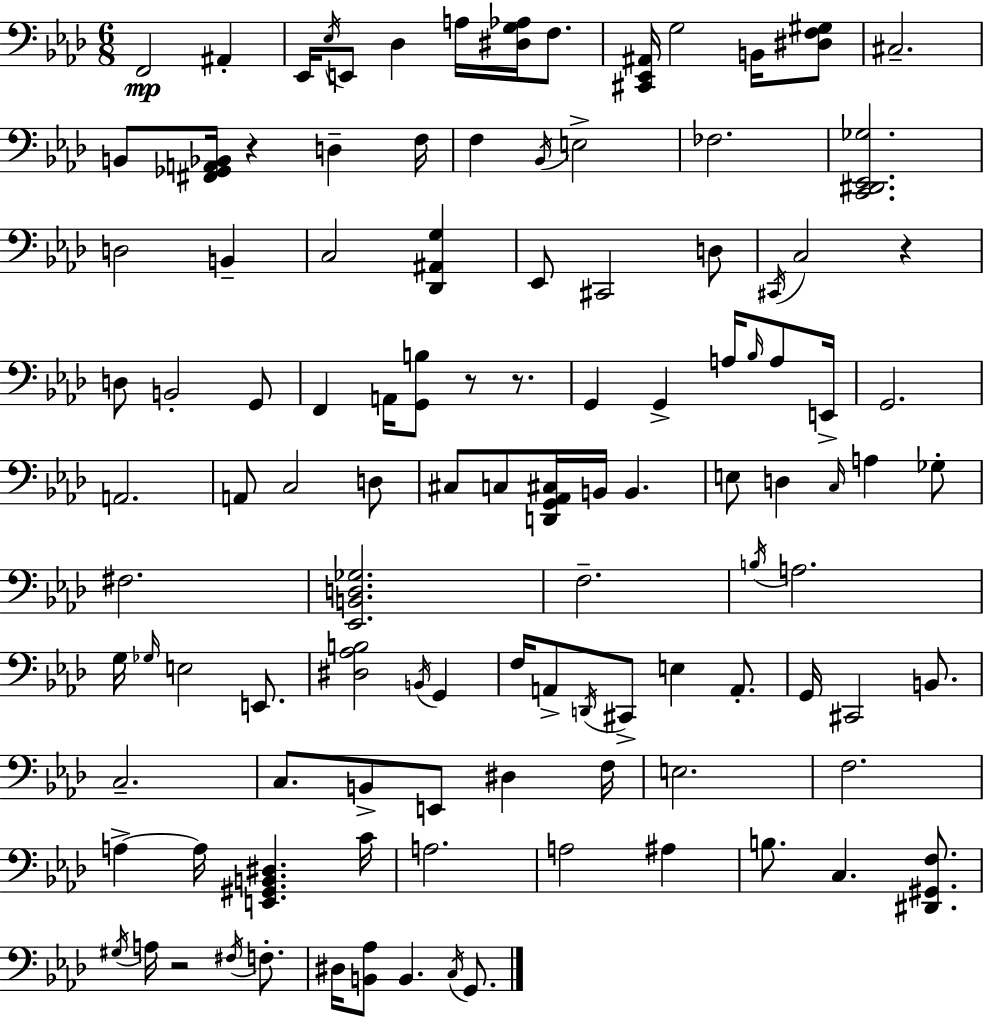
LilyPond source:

{
  \clef bass
  \numericTimeSignature
  \time 6/8
  \key aes \major
  f,2\mp ais,4-. | ees,16 \acciaccatura { ees16 } e,8 des4 a16 <dis g aes>16 f8. | <cis, ees, ais,>16 g2 b,16 <dis f gis>8 | cis2.-- | \break b,8 <fis, ges, a, bes,>16 r4 d4-- f16 | f4 \acciaccatura { bes,16 } e2-> | fes2. | <c, dis, ees, ges>2. | \break d2 b,4-- | c2 <des, ais, g>4 | ees,8 cis,2 d8 | \acciaccatura { cis,16 } c2 r4 | \break d8 b,2-. g,8 | f,4 a,16 <g, b>8 r8 r8. | g,4 g,4-> a16 \grace { bes16 } a8 e,16-> | g,2. | \break a,2. | a,8 c2 d8 | cis8 c8 <d, g, aes, cis>16 b,16 b,4. | e8 d4 \grace { c16 } a4 ges8-. | \break fis2. | <ees, b, d ges>2. | f2.-- | \acciaccatura { b16 } a2. | \break g16 \grace { ges16 } e2 e,8. | <dis aes b>2 \acciaccatura { b,16 } g,4 | f16 a,8-> \acciaccatura { d,16 } cis,8-> e4 a,8.-. | g,16 cis,2 b,8. | \break c2.-- | c8. b,8-> e,8 dis4 f16 | e2. | f2. | \break a4->~ a16 <e, gis, b, dis>4. c'16 | a2. | a2 ais4 | b8. c4. <dis, gis, f>8. | \break \acciaccatura { gis16 } a16 r2 \acciaccatura { fis16 } f8.-. | dis16 <b, aes>8 b,4. \acciaccatura { c16 } g,8. | \bar "|."
}